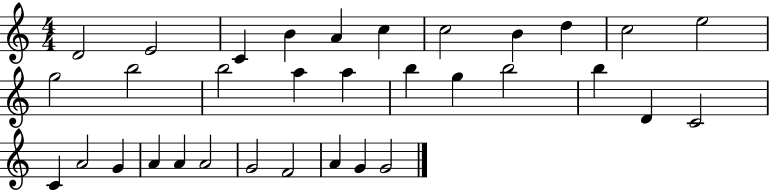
X:1
T:
M:4/4
L:1/8
K:C
D4 E4 | C2 B2 A2 c2 | c4 B2 d2 | c4 e4 |
g4 b4 | b4 a2 a2 | b2 g2 b4 | b2 D2 C4 |
C2 A4 G2 | A2 A2 A4 | G4 F4 | A2 G2 G4 |]